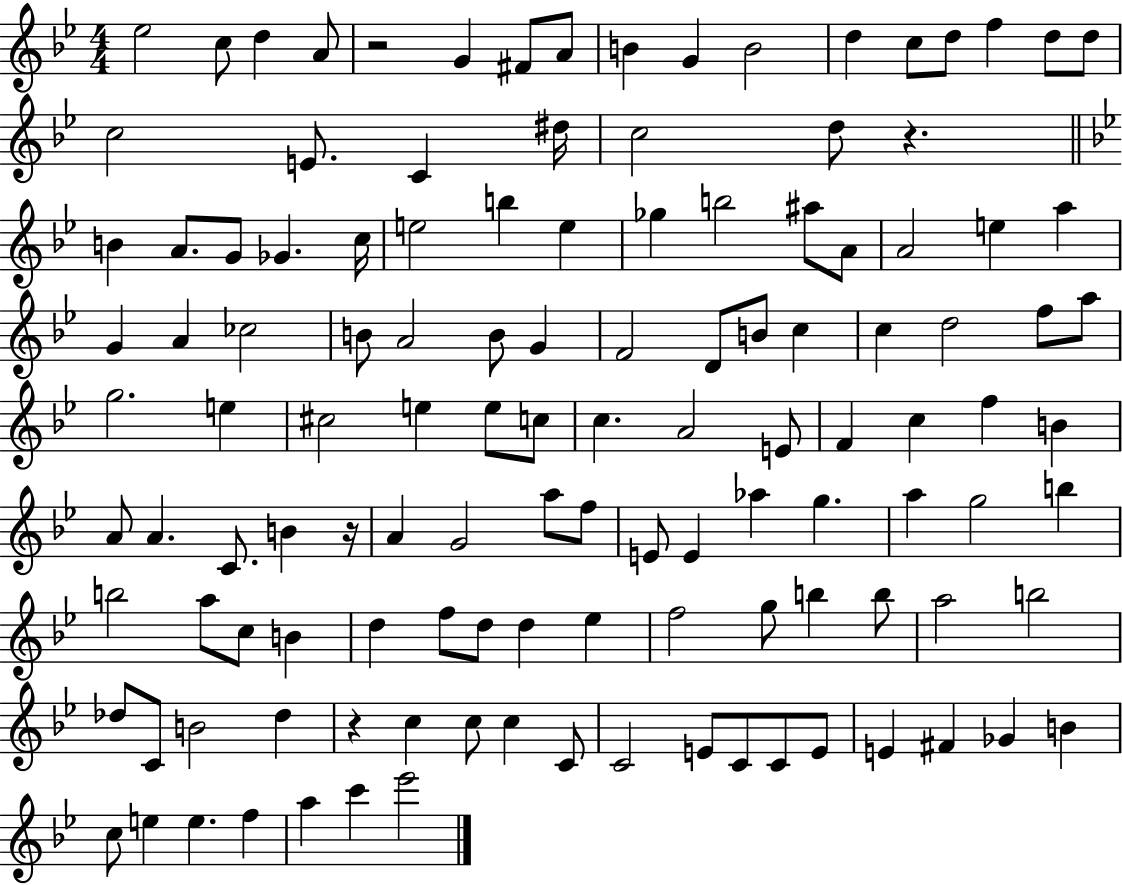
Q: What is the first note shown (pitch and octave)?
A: Eb5